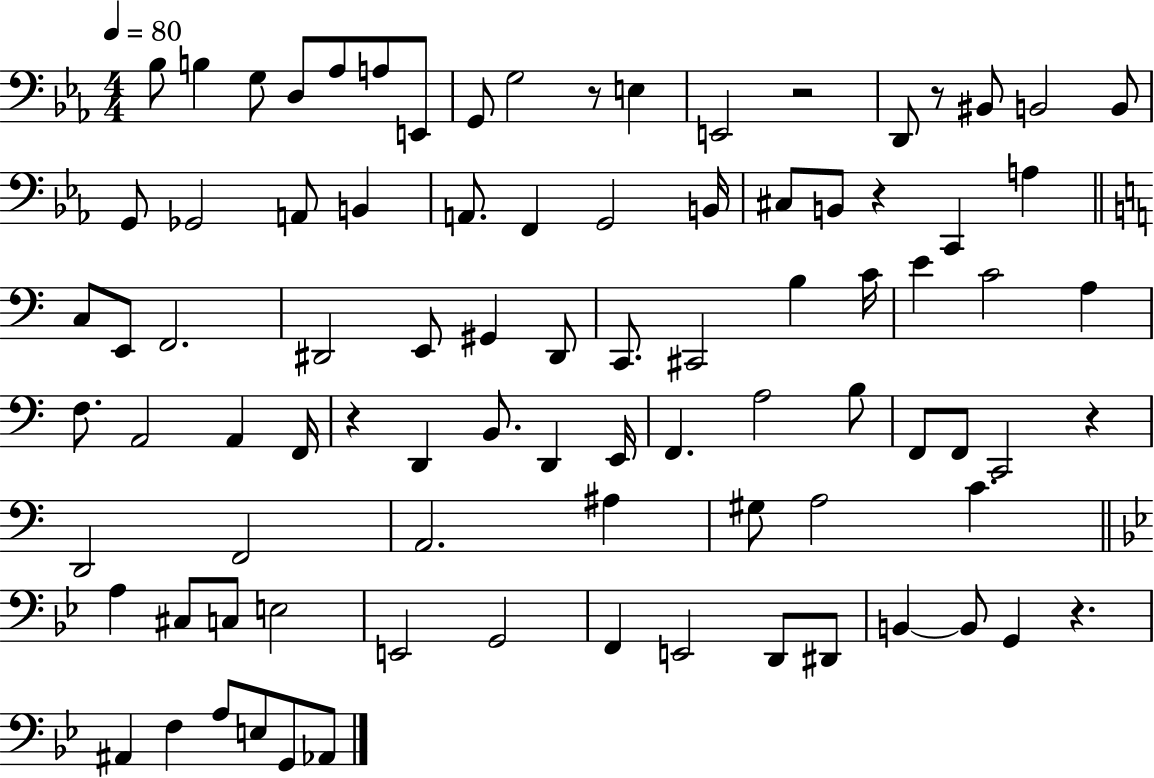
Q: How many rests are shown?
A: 7